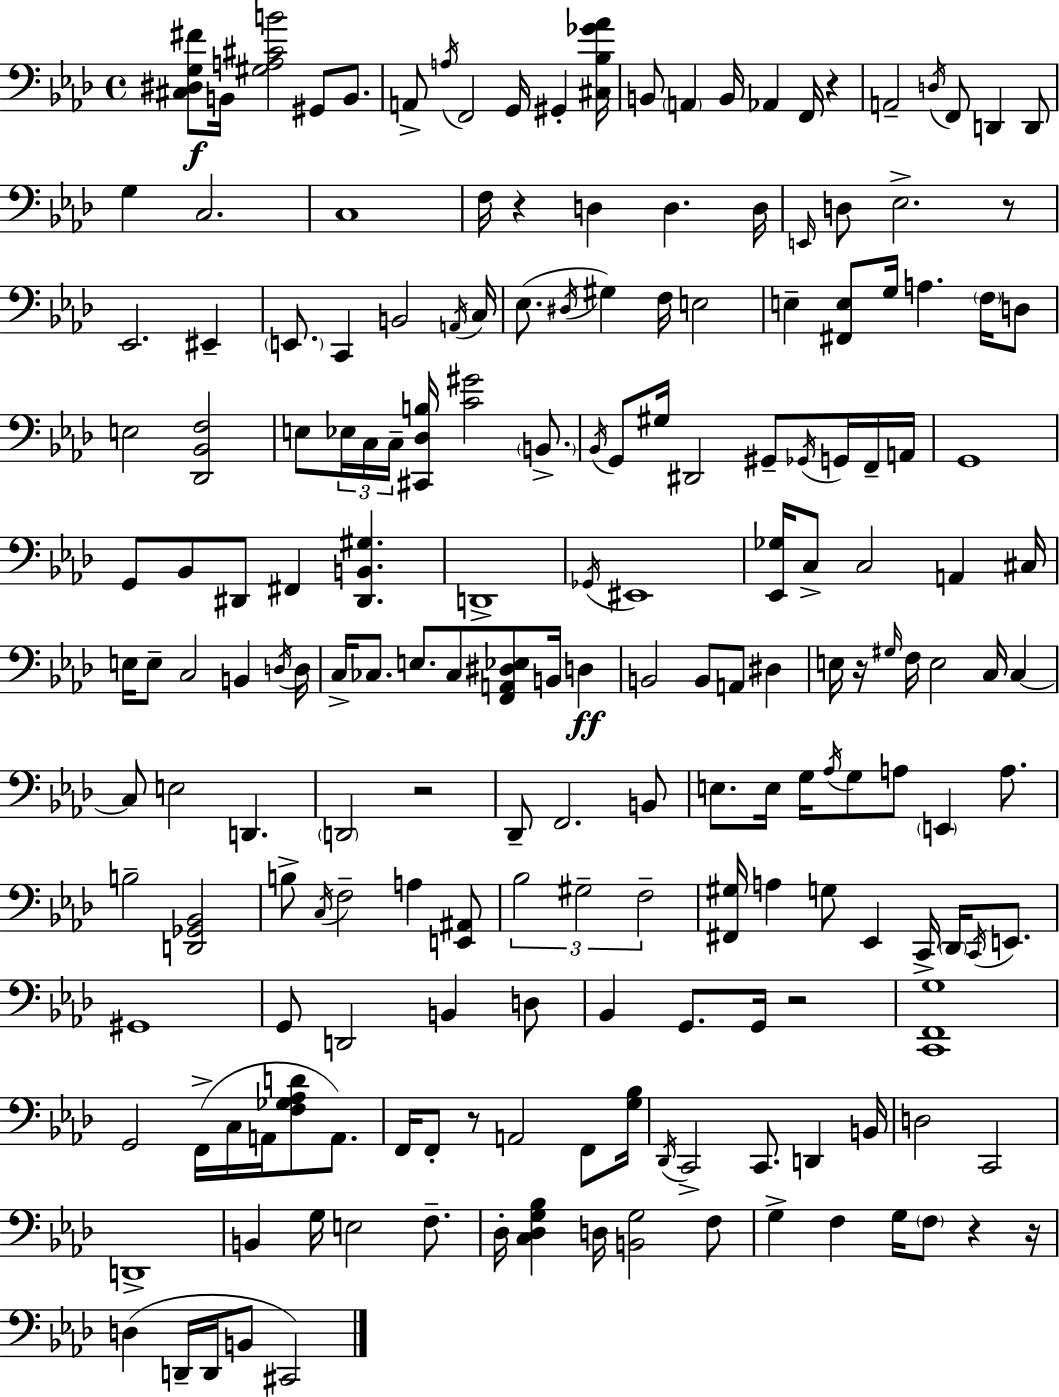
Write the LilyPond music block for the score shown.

{
  \clef bass
  \time 4/4
  \defaultTimeSignature
  \key f \minor
  <cis dis g fis'>8\f b,16 <gis a cis' b'>2 gis,8 b,8. | a,8-> \acciaccatura { a16 } f,2 g,16 gis,4-. <cis bes ges' aes'>16 | b,8 \parenthesize a,4 b,16 aes,4 f,16 r4 | a,2-- \acciaccatura { d16 } f,8 d,4 d,8 | \break g4 c2. | c1 | f16 r4 d4 d4. d16 | \grace { e,16 } d8 ees2.-> r8 | \break ees,2. eis,4-- | \parenthesize e,8. c,4 b,2 \acciaccatura { a,16 } c16 | ees8.( \acciaccatura { dis16 } gis4) f16 e2 | e4-- <fis, e>8 g16 a4. \parenthesize f16 d8 | \break e2 <des, bes, f>2 | e8 \tuplet 3/2 { ees16 c16 c16-- } <cis, des b>16 <c' gis'>2 \parenthesize b,8.-> | \acciaccatura { bes,16 } g,8 gis16 dis,2 gis,8-- \acciaccatura { ges,16 } g,16 f,16-- a,16 | g,1 | \break g,8 bes,8 dis,8 fis,4 <dis, b, gis>4. | d,1-> | \acciaccatura { ges,16 } eis,1 | <ees, ges>16 c8-> c2 a,4 cis16 | \break e16 e8-- c2 b,4 \acciaccatura { d16 } d16 | c16-> ces8. e8. ces8 <f, a, dis ees>8 b,16 d4\ff | b,2 b,8 a,8 dis4 | e16 r16 \grace { gis16 } f16 e2 c16 c4~ | \break c8 e2 d,4. | \parenthesize d,2 r2 | des,8-- f,2. b,8 | e8. e16 g16 \acciaccatura { aes16 } g8 a8 \parenthesize e,4 a8. | \break b2-- <d, ges, bes,>2 | b8-> \acciaccatura { c16 } f2-- a4 <e, ais,>8 | \tuplet 3/2 { bes2 gis2-- f2-- } | <fis, gis>16 a4 g8 ees,4 c,16-> \parenthesize des,16 \acciaccatura { c,16 } e,8. | \break gis,1 | g,8 d,2 b,4 d8 | bes,4 g,8. g,16 r2 | <c, f, g>1 | \break g,2 f,16->( c16 a,16 <f ges aes d'>8 a,8.) | f,16 f,8-. r8 a,2 f,8 <g bes>16 | \acciaccatura { des,16 } c,2-> c,8. d,4 b,16 | d2 c,2 | \break d,1-> | b,4 g16 e2 f8.-- | des16-. <c des g bes>4 d16 <b, g>2 f8 | g4-> f4 g16 \parenthesize f8 r4 r16 | \break d4( d,16-- d,16 b,8 cis,2) | \bar "|."
}